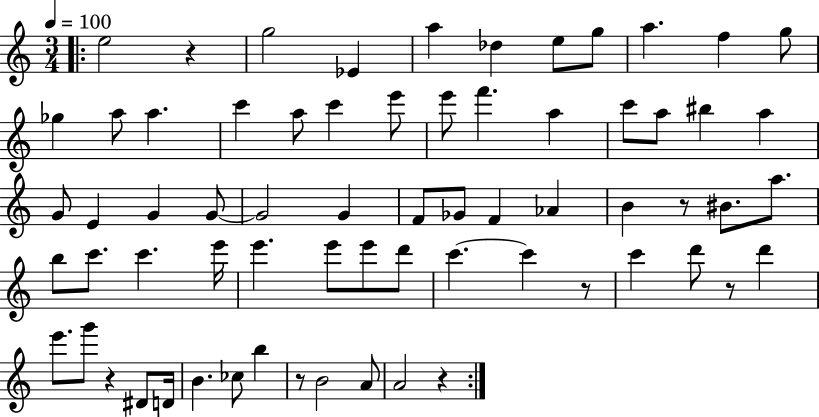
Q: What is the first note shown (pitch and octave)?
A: E5